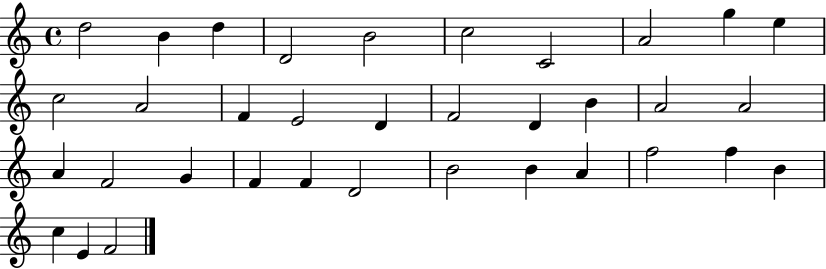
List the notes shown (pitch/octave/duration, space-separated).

D5/h B4/q D5/q D4/h B4/h C5/h C4/h A4/h G5/q E5/q C5/h A4/h F4/q E4/h D4/q F4/h D4/q B4/q A4/h A4/h A4/q F4/h G4/q F4/q F4/q D4/h B4/h B4/q A4/q F5/h F5/q B4/q C5/q E4/q F4/h